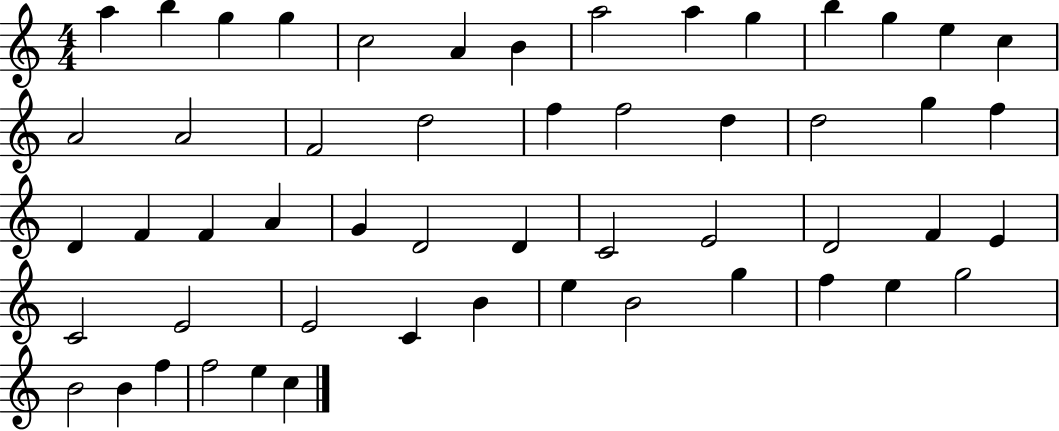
A5/q B5/q G5/q G5/q C5/h A4/q B4/q A5/h A5/q G5/q B5/q G5/q E5/q C5/q A4/h A4/h F4/h D5/h F5/q F5/h D5/q D5/h G5/q F5/q D4/q F4/q F4/q A4/q G4/q D4/h D4/q C4/h E4/h D4/h F4/q E4/q C4/h E4/h E4/h C4/q B4/q E5/q B4/h G5/q F5/q E5/q G5/h B4/h B4/q F5/q F5/h E5/q C5/q